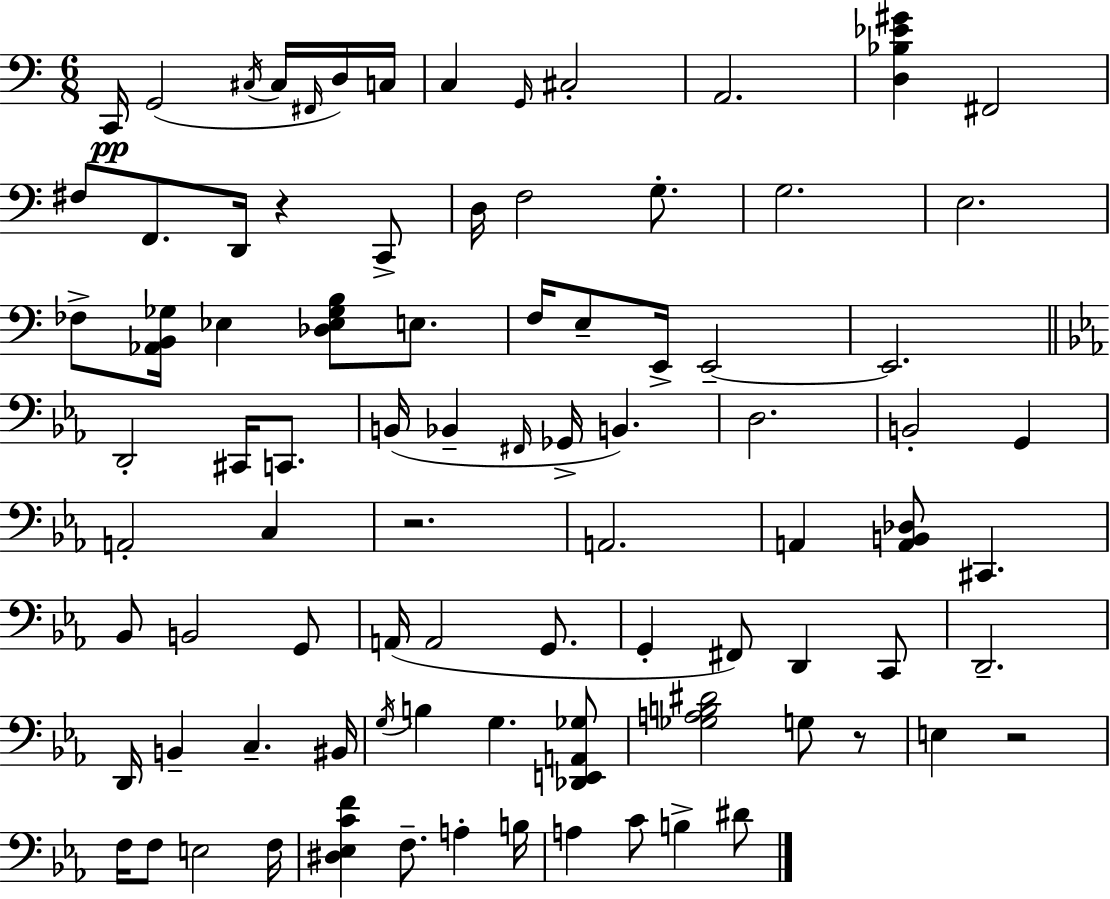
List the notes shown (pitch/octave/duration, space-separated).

C2/s G2/h {C#3/s} C#3/s {F#2/s} D3/s C3/s C3/q {G2/s} C#3/h A2/h. [D3,Bb3,Eb4,G#4]/q F#2/h F#3/e F2/e. D2/s R/q C2/e D3/s F3/h G3/e. G3/h. E3/h. Fb3/e [Ab2,B2,Gb3]/s Eb3/q [Db3,Eb3,Gb3,B3]/e E3/e. F3/s E3/e E2/s E2/h E2/h. D2/h C#2/s C2/e. B2/s Bb2/q {F#2/s} Gb2/s B2/q. D3/h. B2/h G2/q A2/h C3/q R/h. A2/h. A2/q [A2,B2,Db3]/e C#2/q. Bb2/e B2/h G2/e A2/s A2/h G2/e. G2/q F#2/e D2/q C2/e D2/h. D2/s B2/q C3/q. B#2/s {G3/s} B3/q G3/q. [Db2,E2,A2,Gb3]/e [Gb3,A3,B3,D#4]/h G3/e R/e E3/q R/h F3/s F3/e E3/h F3/s [D#3,Eb3,C4,F4]/q F3/e. A3/q B3/s A3/q C4/e B3/q D#4/e